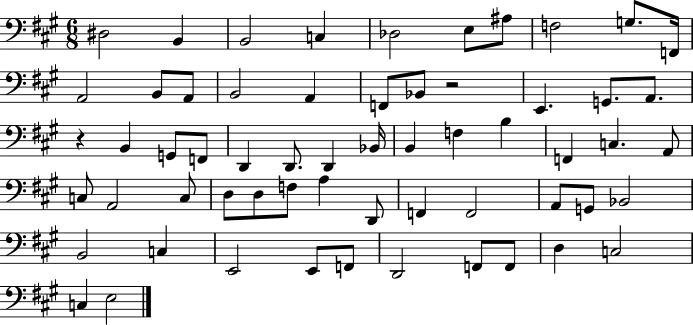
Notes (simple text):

D#3/h B2/q B2/h C3/q Db3/h E3/e A#3/e F3/h G3/e. F2/s A2/h B2/e A2/e B2/h A2/q F2/e Bb2/e R/h E2/q. G2/e. A2/e. R/q B2/q G2/e F2/e D2/q D2/e. D2/q Bb2/s B2/q F3/q B3/q F2/q C3/q. A2/e C3/e A2/h C3/e D3/e D3/e F3/e A3/q D2/e F2/q F2/h A2/e G2/e Bb2/h B2/h C3/q E2/h E2/e F2/e D2/h F2/e F2/e D3/q C3/h C3/q E3/h